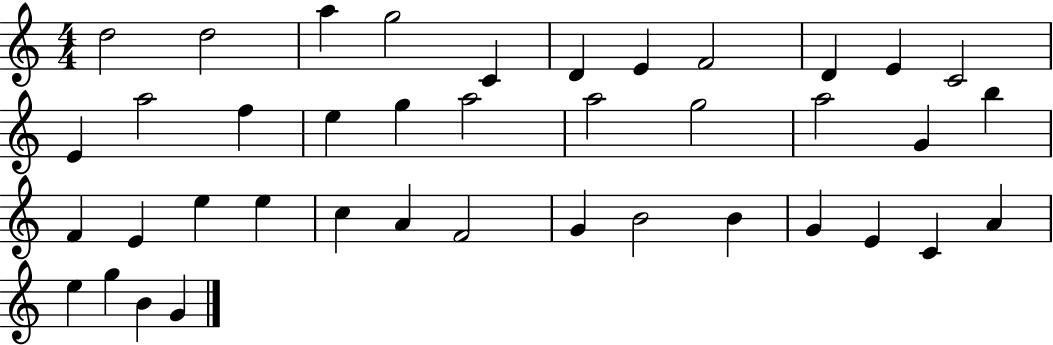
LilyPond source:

{
  \clef treble
  \numericTimeSignature
  \time 4/4
  \key c \major
  d''2 d''2 | a''4 g''2 c'4 | d'4 e'4 f'2 | d'4 e'4 c'2 | \break e'4 a''2 f''4 | e''4 g''4 a''2 | a''2 g''2 | a''2 g'4 b''4 | \break f'4 e'4 e''4 e''4 | c''4 a'4 f'2 | g'4 b'2 b'4 | g'4 e'4 c'4 a'4 | \break e''4 g''4 b'4 g'4 | \bar "|."
}